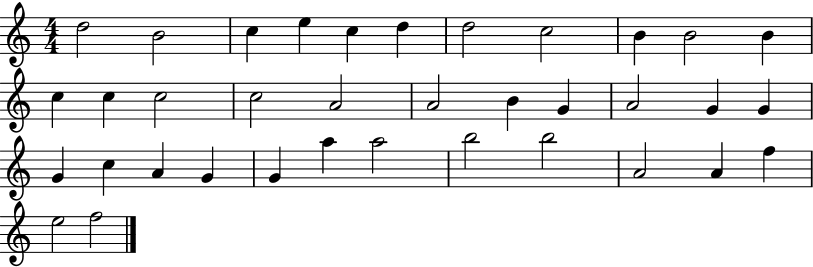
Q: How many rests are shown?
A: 0